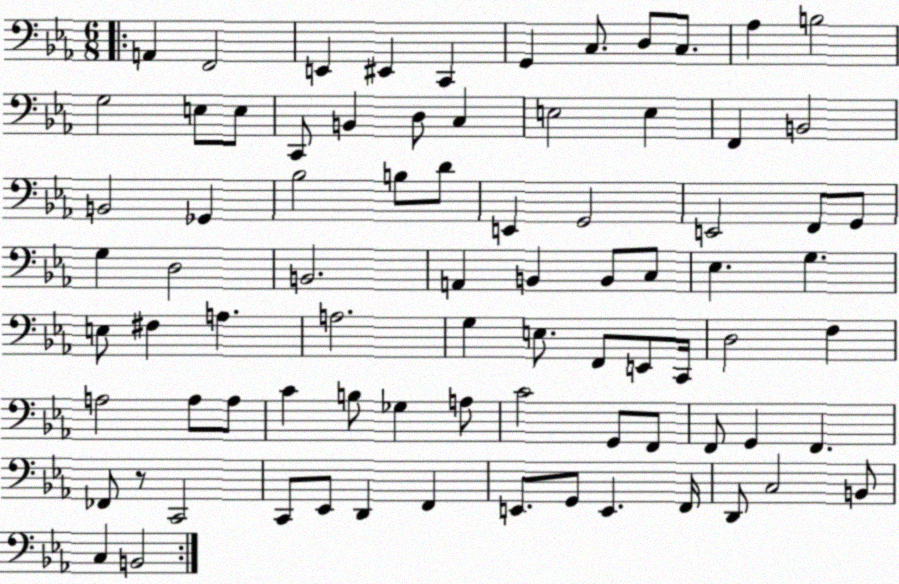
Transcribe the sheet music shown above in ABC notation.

X:1
T:
M:6/8
L:1/8
K:Eb clef=bass
|: =A,,2 F,,4 | =E,,2 ^E,,2 C,,2 | G,,2 C,3/2 D, C,3/2 | A,2 =B,4 |
G,4 =E, =E, | C,, =B,,2 D, C,2 | =E,4 =E,2 | F,,2 =B,,4 |
=B,,4 _G,,2 | B,4 =B, D | =E,,2 G,,4 | =E,,4 F,, G,, |
G,2 D,4 | =B,,6 | =A,,2 =B,,2 =B,, C, | E,3 G,3 |
=E, ^F,2 =A,3 | =A,6 | G,2 =E,3/2 F,, =E,, C,,/2 | D,4 F,2 |
=A,4 =A, =A, | C2 =B, _G,2 =A, | C4 G,, F,, | F,, G,,2 F,,3 |
_F,, z C,,4 | C,, E,, D,,2 F,,2 | =E,,3/2 G,, =E,,3 F,,/2 | D,, C,4 =B,, |
C,2 =B,,4 :|